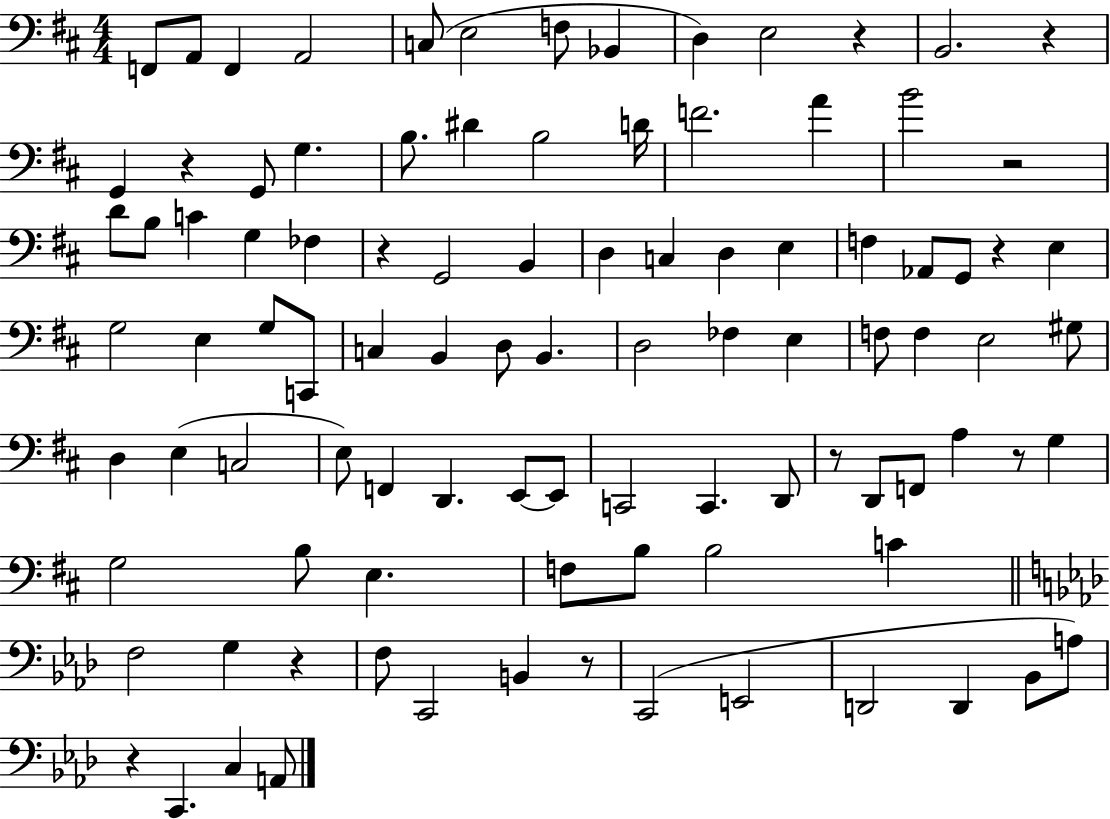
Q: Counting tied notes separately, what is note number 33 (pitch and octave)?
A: F3